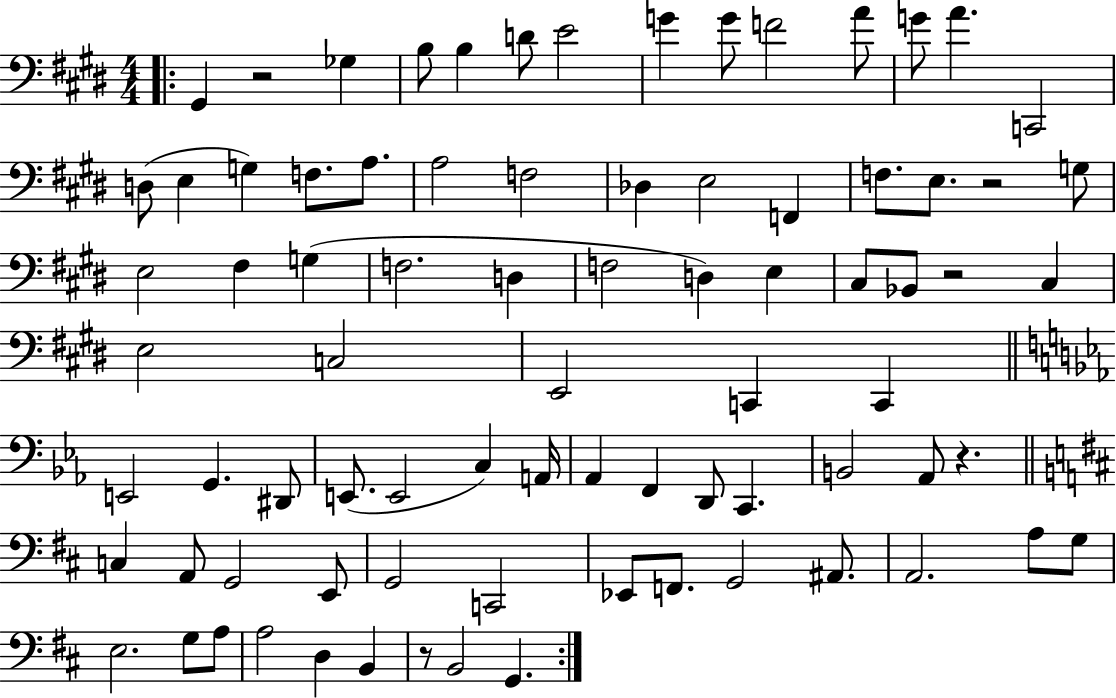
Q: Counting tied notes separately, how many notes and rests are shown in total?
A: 81